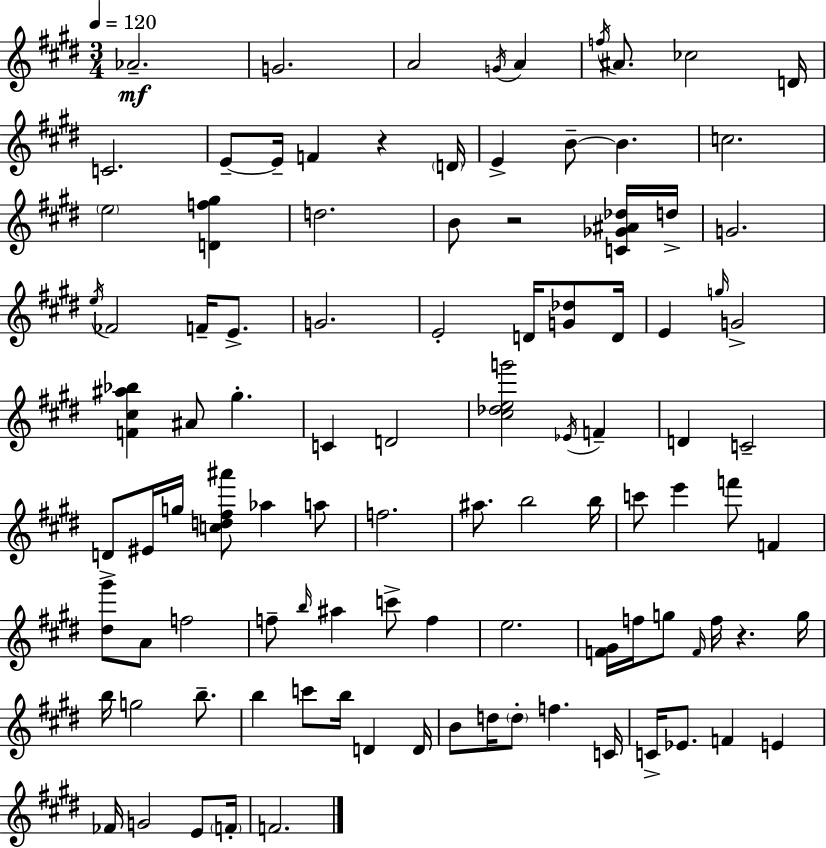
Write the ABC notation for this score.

X:1
T:
M:3/4
L:1/8
Q:1/4=120
K:E
!mf!!tenuto!_A6 | =G6 | A4 {/=G/2} A2 | {/=f/2} ^A3/2 _c4 =D/2 |
=C6 | !tenuto!E- !tenuto!E/2 =F2 z2 =D/2 | !accent!E2 !tenuto!B- B3 | =c6 |
e4 [=D=fg]2 | =d6 | B z4 [=C_G^A_d]/2 !accent!=d/2 | =G6 |
{/e/2} _F4 !tenuto!=F/2 !accent!E3/2 | =G6 | .E4 =D/2 [=G_d] =D/2 | E2 {=g/2} !accent!=G4 |
[=Fc^a_b]2 ^A .g3 | =C2 =D4 | [c_de=g']4 {/_E/2} !tenuto!=F2 | =D2 !tenuto!=C4 |
!accent!=D ^E/2 =g/2 [=c=df^a'] _a2 =a | =f6 | ^a3/2 b4 b/2 | =c' e'2 =f' =F2 |
[dg'] A =f4 | !tenuto!=f {b/2} ^a2 !accent!=c' =f2 | e6 | [=FG]/2 =f/2 =g {=F/2} =f/2 z3 =g/2 |
b/2 =g4 !tenuto!b3/2 | b2 =c' b/2 =D2 =D/2 | B =d/2 .=d =f3 =C/2 | !accent!=C/2 _E3/2 =F2 =E2 |
_F/2 =G4 E .=F/2 | =F6 |]